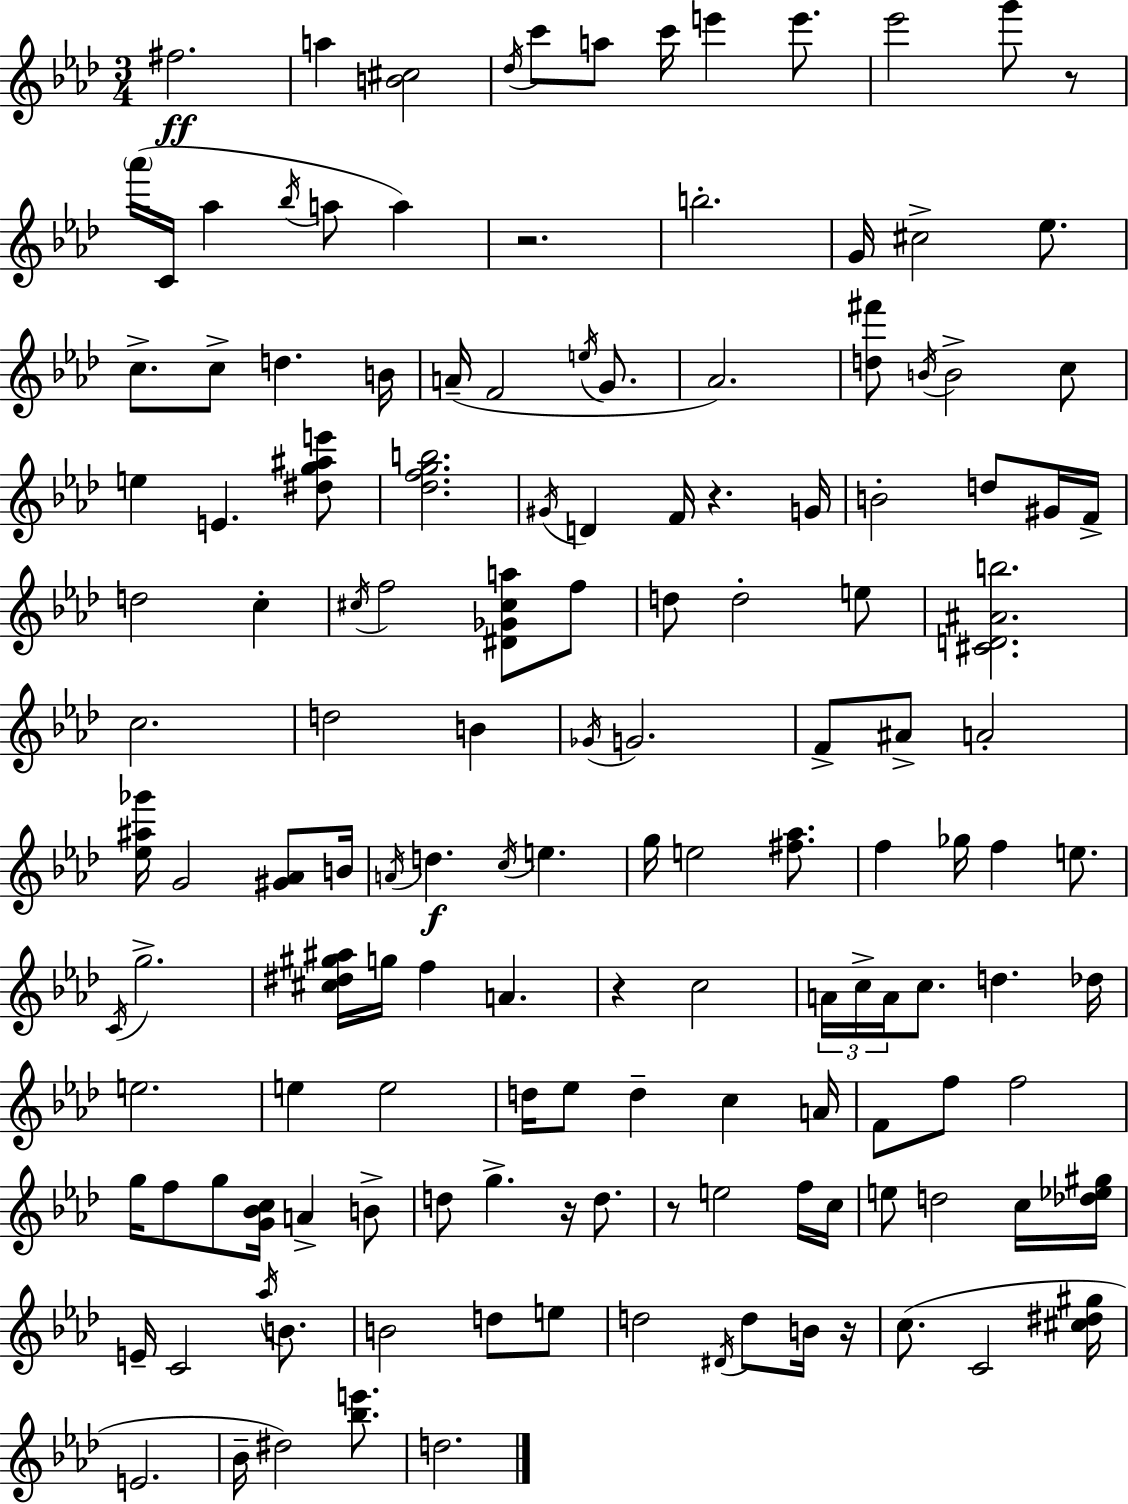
F#5/h. A5/q [B4,C#5]/h {Db5/s} C6/e A5/e C6/s E6/q E6/e. Eb6/h G6/e R/e Ab6/s C4/s Ab5/q {Bb5/s} A5/e A5/q R/h. B5/h. G4/s C#5/h Eb5/e. C5/e. C5/e D5/q. B4/s A4/s F4/h {E5/s} G4/e. Ab4/h. [D5,F#6]/e {B4/s} B4/h C5/e E5/q E4/q. [D#5,G5,A#5,E6]/e [Db5,F5,G5,B5]/h. {G#4/s} D4/q F4/s R/q. G4/s B4/h D5/e G#4/s F4/s D5/h C5/q {C#5/s} F5/h [D#4,Gb4,C#5,A5]/e F5/e D5/e D5/h E5/e [C#4,D4,A#4,B5]/h. C5/h. D5/h B4/q {Gb4/s} G4/h. F4/e A#4/e A4/h [Eb5,A#5,Gb6]/s G4/h [G#4,Ab4]/e B4/s {A4/s} D5/q. {C5/s} E5/q. G5/s E5/h [F#5,Ab5]/e. F5/q Gb5/s F5/q E5/e. {C4/s} G5/h. [C#5,D#5,G#5,A#5]/s G5/s F5/q A4/q. R/q C5/h 3(A4/s C5/s A4/s) C5/e. D5/q. Db5/s E5/h. E5/q E5/h D5/s Eb5/e D5/q C5/q A4/s F4/e F5/e F5/h G5/s F5/e G5/e [G4,Bb4,C5]/s A4/q B4/e D5/e G5/q. R/s D5/e. R/e E5/h F5/s C5/s E5/e D5/h C5/s [Db5,Eb5,G#5]/s E4/s C4/h {Ab5/s} B4/e. B4/h D5/e E5/e D5/h {D#4/s} D5/e B4/s R/s C5/e. C4/h [C#5,D#5,G#5]/s E4/h. Bb4/s D#5/h [Bb5,E6]/e. D5/h.